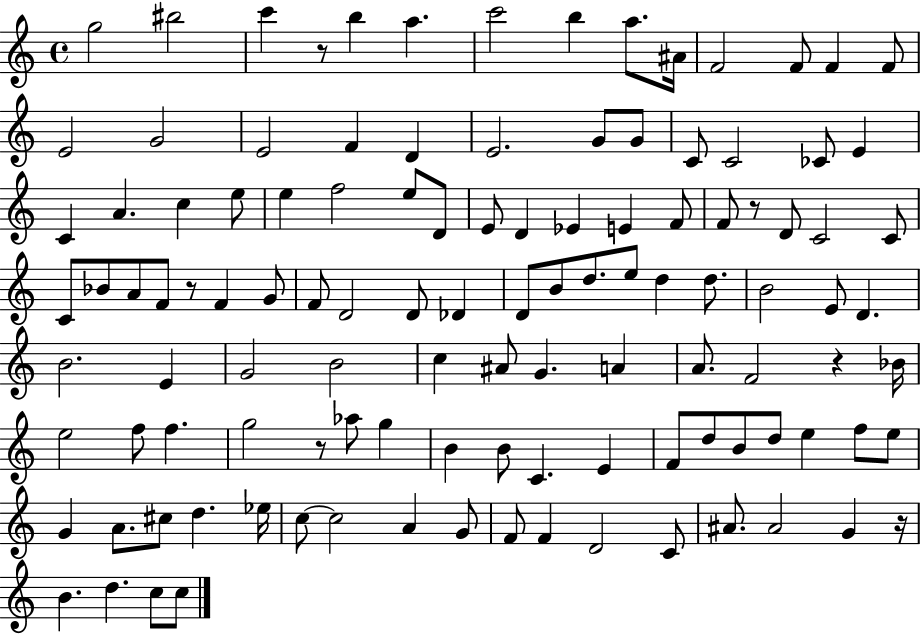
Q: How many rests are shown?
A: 6